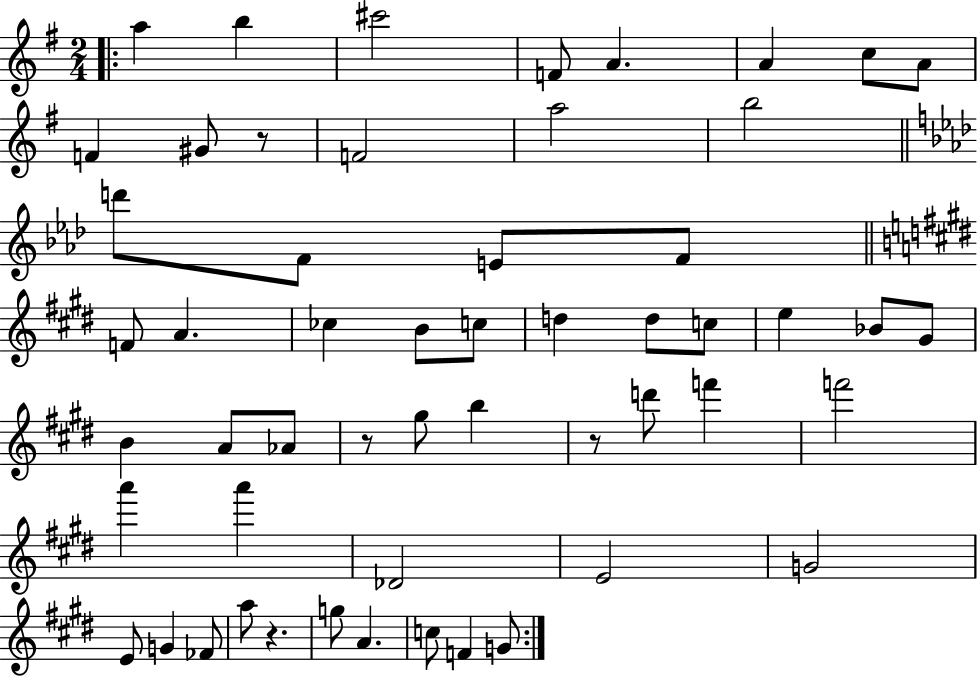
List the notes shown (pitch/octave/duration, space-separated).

A5/q B5/q C#6/h F4/e A4/q. A4/q C5/e A4/e F4/q G#4/e R/e F4/h A5/h B5/h D6/e F4/e E4/e F4/e F4/e A4/q. Cb5/q B4/e C5/e D5/q D5/e C5/e E5/q Bb4/e G#4/e B4/q A4/e Ab4/e R/e G#5/e B5/q R/e D6/e F6/q F6/h A6/q A6/q Db4/h E4/h G4/h E4/e G4/q Fb4/e A5/e R/q. G5/e A4/q. C5/e F4/q G4/e